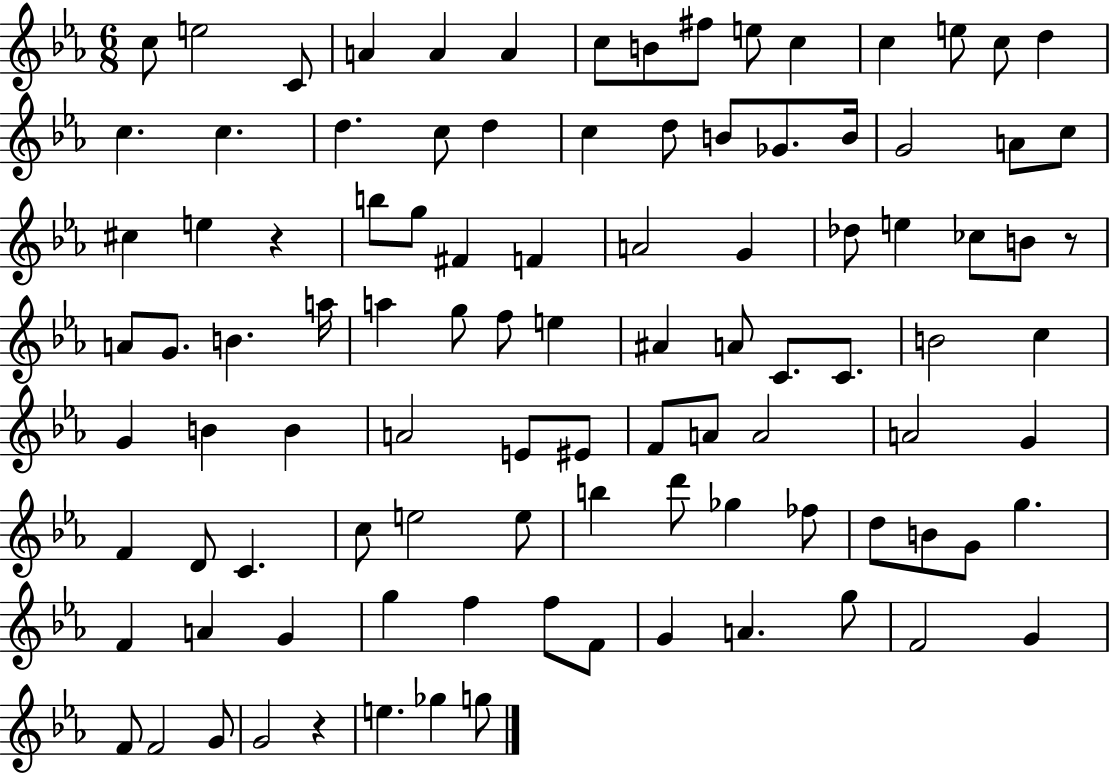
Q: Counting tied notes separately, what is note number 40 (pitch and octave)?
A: B4